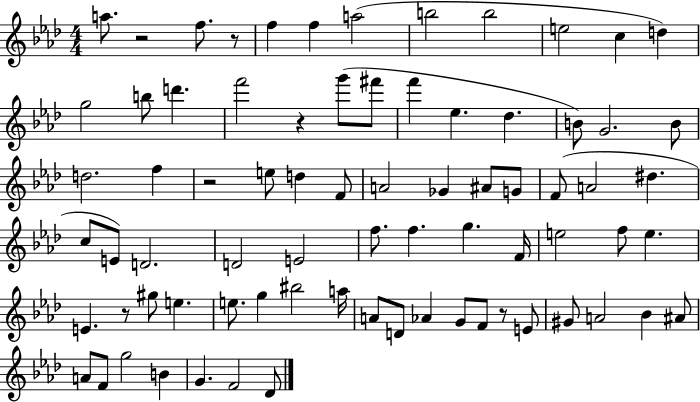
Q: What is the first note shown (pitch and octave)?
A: A5